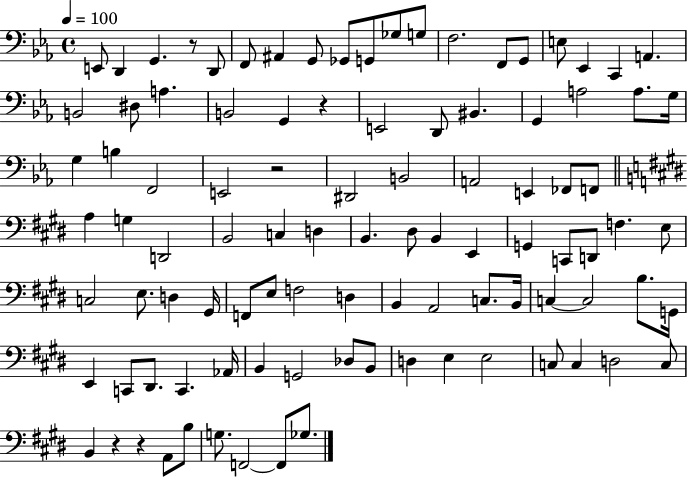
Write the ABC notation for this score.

X:1
T:
M:C
L:1/8
Q:1/4=100
K:Eb clef=bass
=E,, D,,2 G,,3 z D,, | F,, ^A,,2 G,, _G,, =G,, _G, =G, | F,6 F,, G,, | =E, _E,,2 C,,2 =A,,3 |
=B,,4 ^D, =A,3 | =B,,4 G,,2 z2 | =E,,4 D,, ^B,,3 | G,,2 =A,4 =A,3/2 G,/2 |
G,2 =B,2 F,,4 | =E,,4 z4 | ^D,,4 =B,,4 | =A,,4 =E,,2 _F,, =F,, ||
K:E clef=bass
A,2 =G,2 =D,,4 | B,,4 =C,2 =D,2 | B,,3 D, B,,2 E,,2 | =G,,2 =C,, =D,, =F,3 E, |
=C,4 E,3/2 =D,2 G,,/2 | =F,, E, =F,4 =D,2 | B,,2 A,,4 =C,3/2 B,,/2 | =C,2- =C,4 B,3/2 =G,,/2 |
E,,2 =C,, D,,3/2 =C,,3 _A,,/2 | B,,2 =G,,4 _D, B,, | =D,2 E,2 E,4 | =C, =C,2 =D,4 =C, |
B,,2 z2 z2 A,, B, | =G,3/2 =F,,4- =F,, _G,3/2 |]